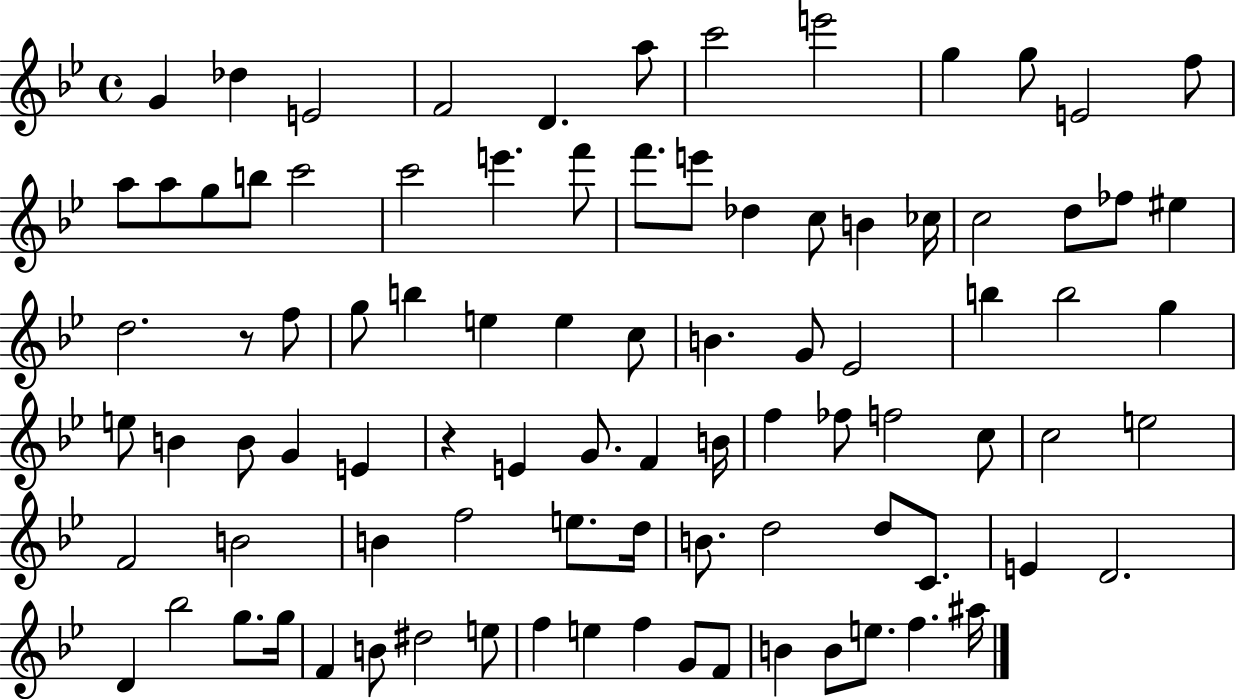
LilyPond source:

{
  \clef treble
  \time 4/4
  \defaultTimeSignature
  \key bes \major
  g'4 des''4 e'2 | f'2 d'4. a''8 | c'''2 e'''2 | g''4 g''8 e'2 f''8 | \break a''8 a''8 g''8 b''8 c'''2 | c'''2 e'''4. f'''8 | f'''8. e'''8 des''4 c''8 b'4 ces''16 | c''2 d''8 fes''8 eis''4 | \break d''2. r8 f''8 | g''8 b''4 e''4 e''4 c''8 | b'4. g'8 ees'2 | b''4 b''2 g''4 | \break e''8 b'4 b'8 g'4 e'4 | r4 e'4 g'8. f'4 b'16 | f''4 fes''8 f''2 c''8 | c''2 e''2 | \break f'2 b'2 | b'4 f''2 e''8. d''16 | b'8. d''2 d''8 c'8. | e'4 d'2. | \break d'4 bes''2 g''8. g''16 | f'4 b'8 dis''2 e''8 | f''4 e''4 f''4 g'8 f'8 | b'4 b'8 e''8. f''4. ais''16 | \break \bar "|."
}